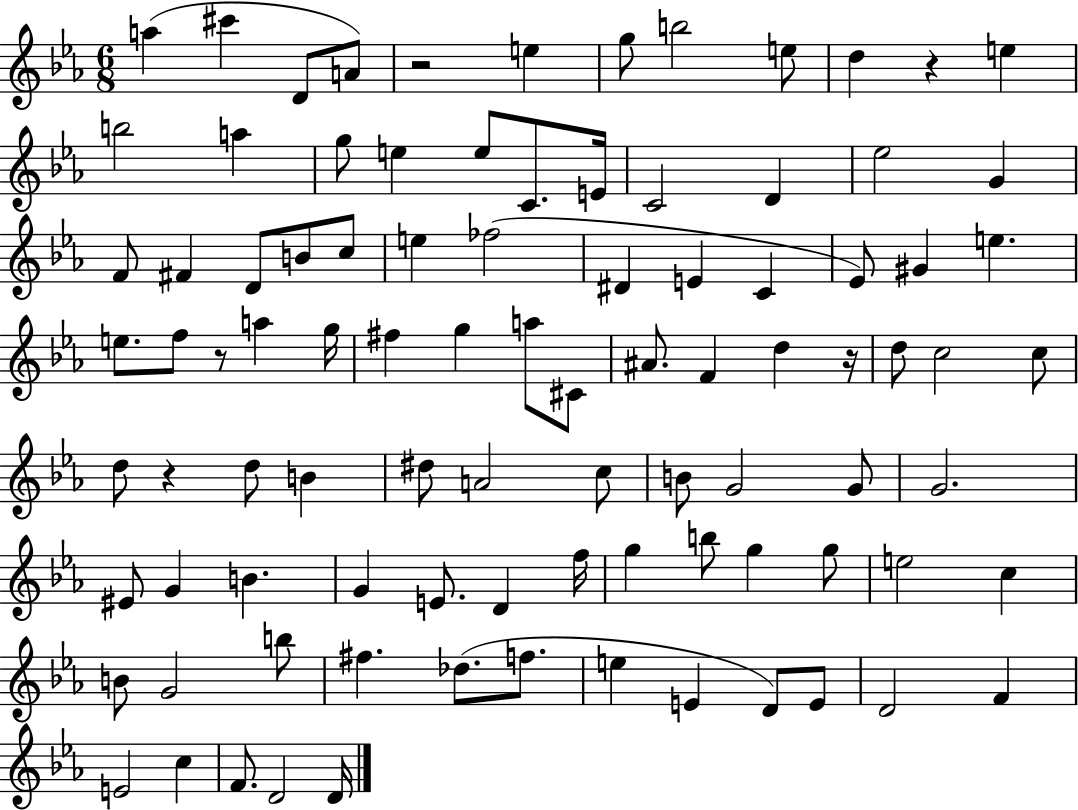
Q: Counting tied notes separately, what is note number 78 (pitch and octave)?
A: E5